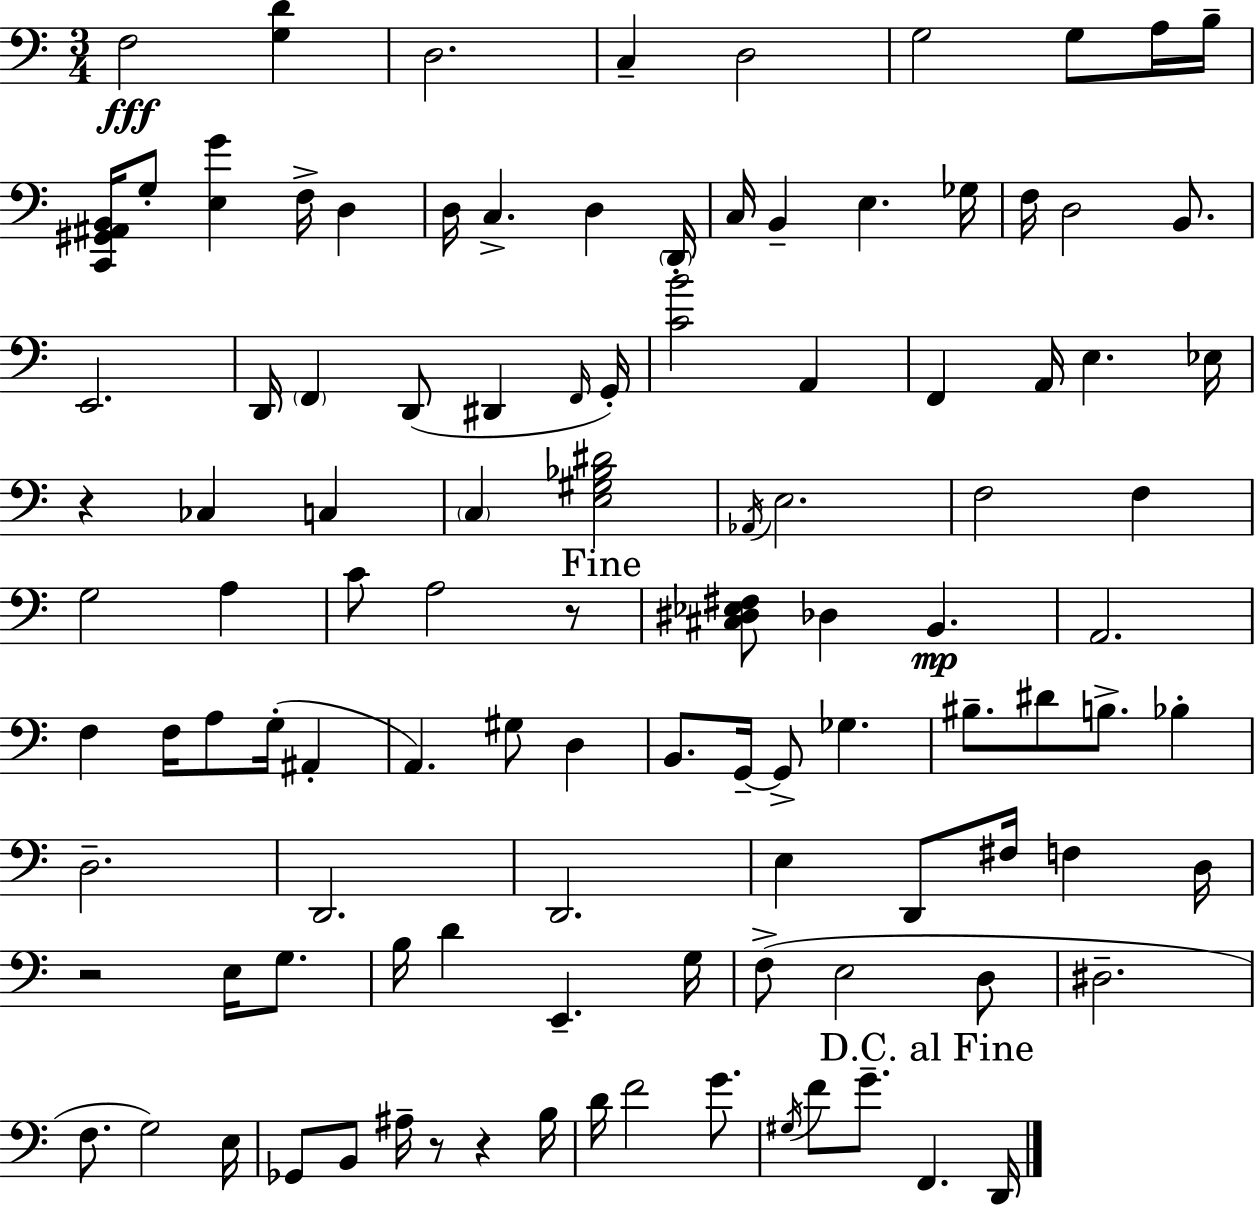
{
  \clef bass
  \numericTimeSignature
  \time 3/4
  \key a \minor
  f2\fff <g d'>4 | d2. | c4-- d2 | g2 g8 a16 b16-- | \break <c, gis, ais, b,>16 g8-. <e g'>4 f16-> d4 | d16 c4.-> d4 \parenthesize d,16-. | c16 b,4-- e4. ges16 | f16 d2 b,8. | \break e,2. | d,16 \parenthesize f,4 d,8( dis,4 \grace { f,16 }) g,16-. | <c' b'>2 a,4 | f,4 a,16 e4. ees16 | \break r4 ces4 c4 | \parenthesize c4 <e gis bes dis'>2 | \acciaccatura { aes,16 } e2. | f2 f4 | \break g2 a4 | c'8 a2 r8 | \once \override Score.RehearsalMark.break-visibility = #begin-of-line-invisible \once \override Score.RehearsalMark.self-alignment-X = #RIGHT \mark "Fine" <cis dis ees fis>8 des4 b,4.\mp | a,2. | \break f4 f16 a8 g16-.( ais,4-. | a,4.) gis8 d4 | b,8. g,16--~ g,8-> ges4. | bis8.-- dis'8 b8.-> bes4-. | \break d2.-- | d,2. | d,2. | e4 d,8 fis16 f4 d16 | \break r2 e16 g8. | b16 d'4 e,4.-- g16 | f8->( e2 d8 | dis2.-- | \break f8. g2) e16 | ges,8 b,8 ais16-- r8 r4 b16 | d'16 f'2 g'8. | \acciaccatura { gis16 } f'8 g'8.-- f,4. d,16 | \break \once \override Score.RehearsalMark.break-visibility = #begin-of-line-invisible \once \override Score.RehearsalMark.self-alignment-X = #RIGHT \mark "D.C. al Fine" \bar "|."
}